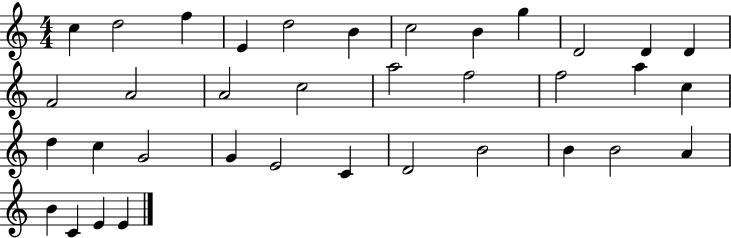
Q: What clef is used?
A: treble